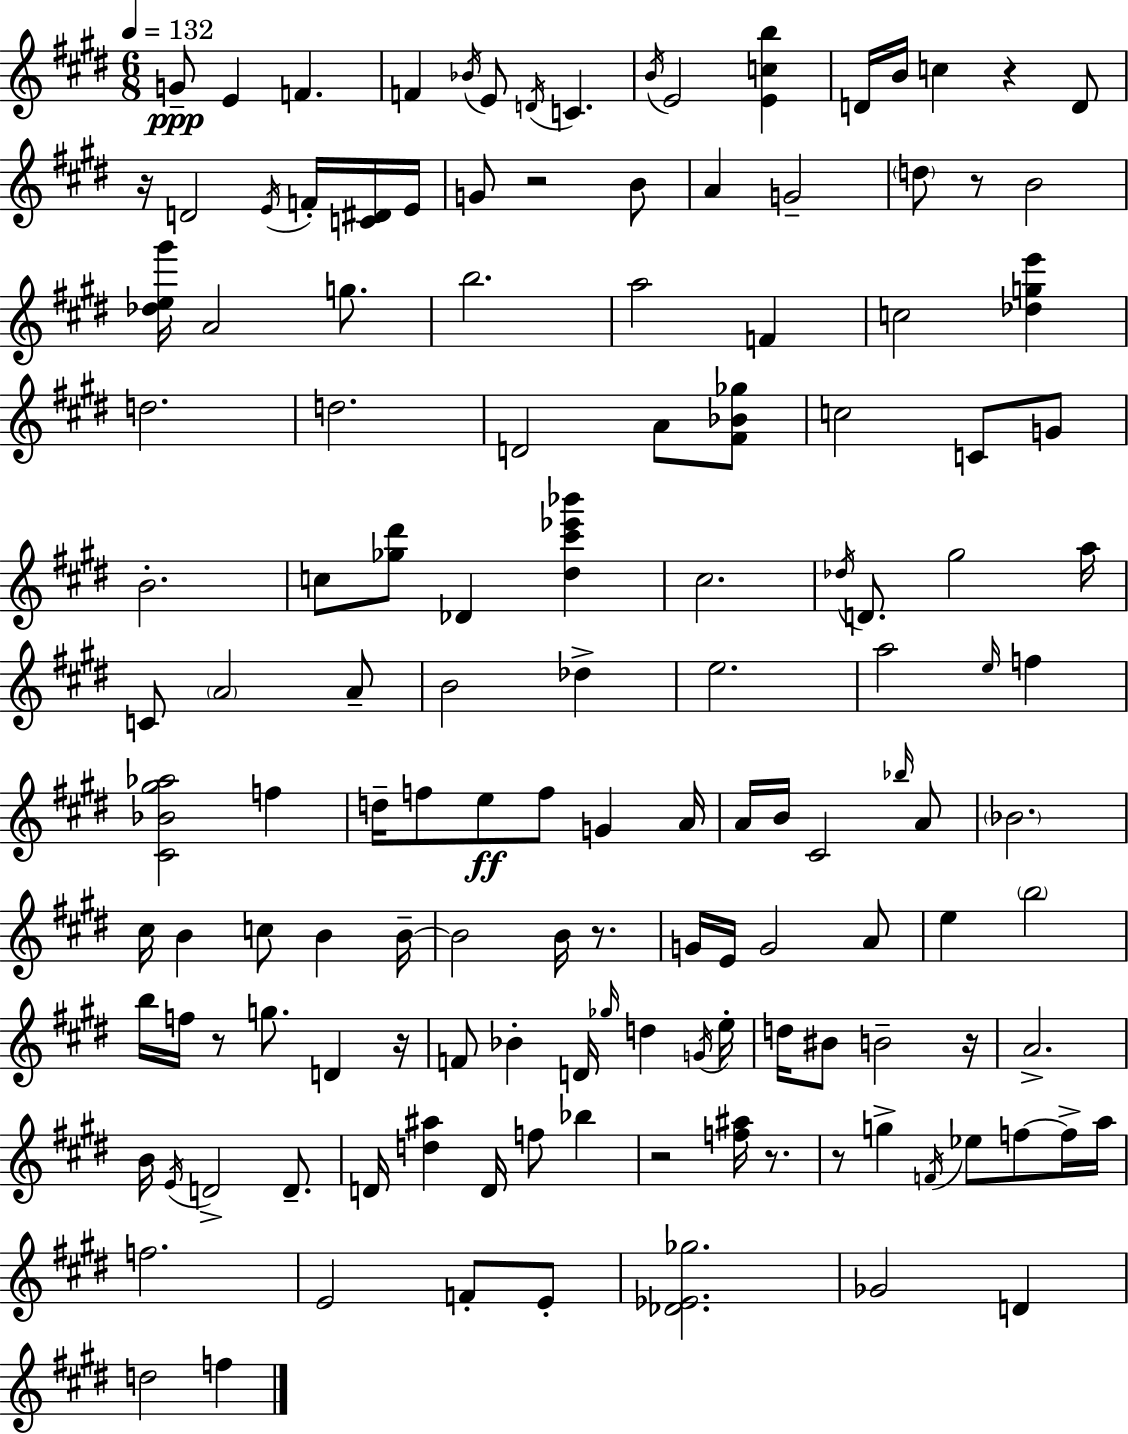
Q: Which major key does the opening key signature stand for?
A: E major